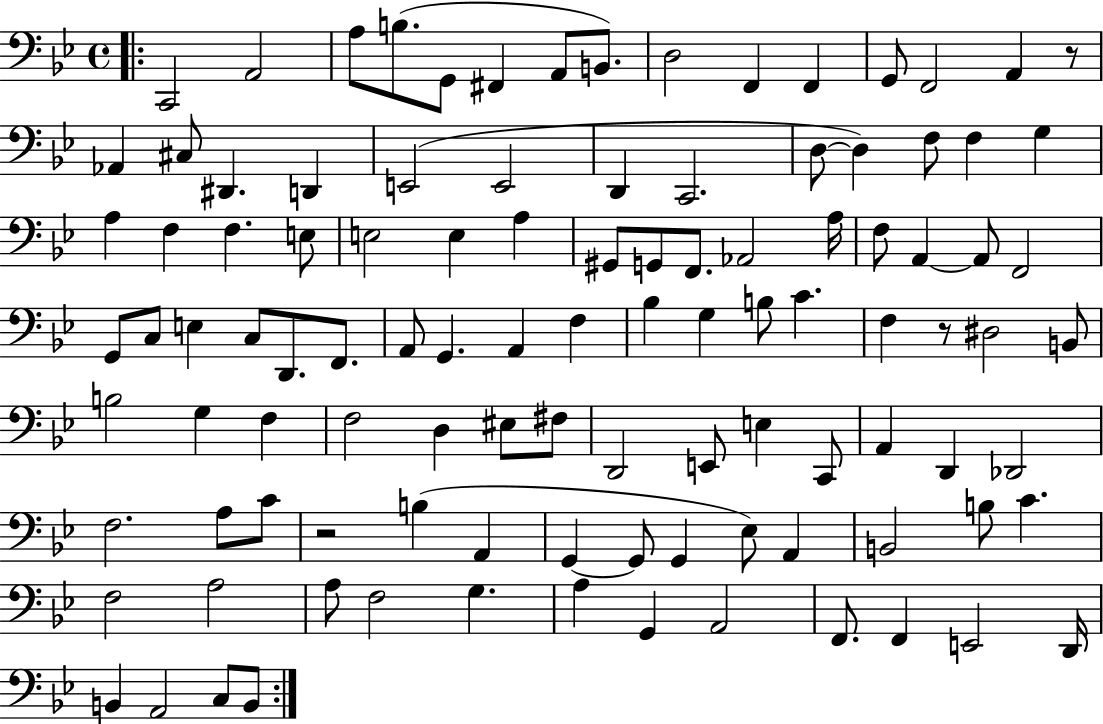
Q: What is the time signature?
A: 4/4